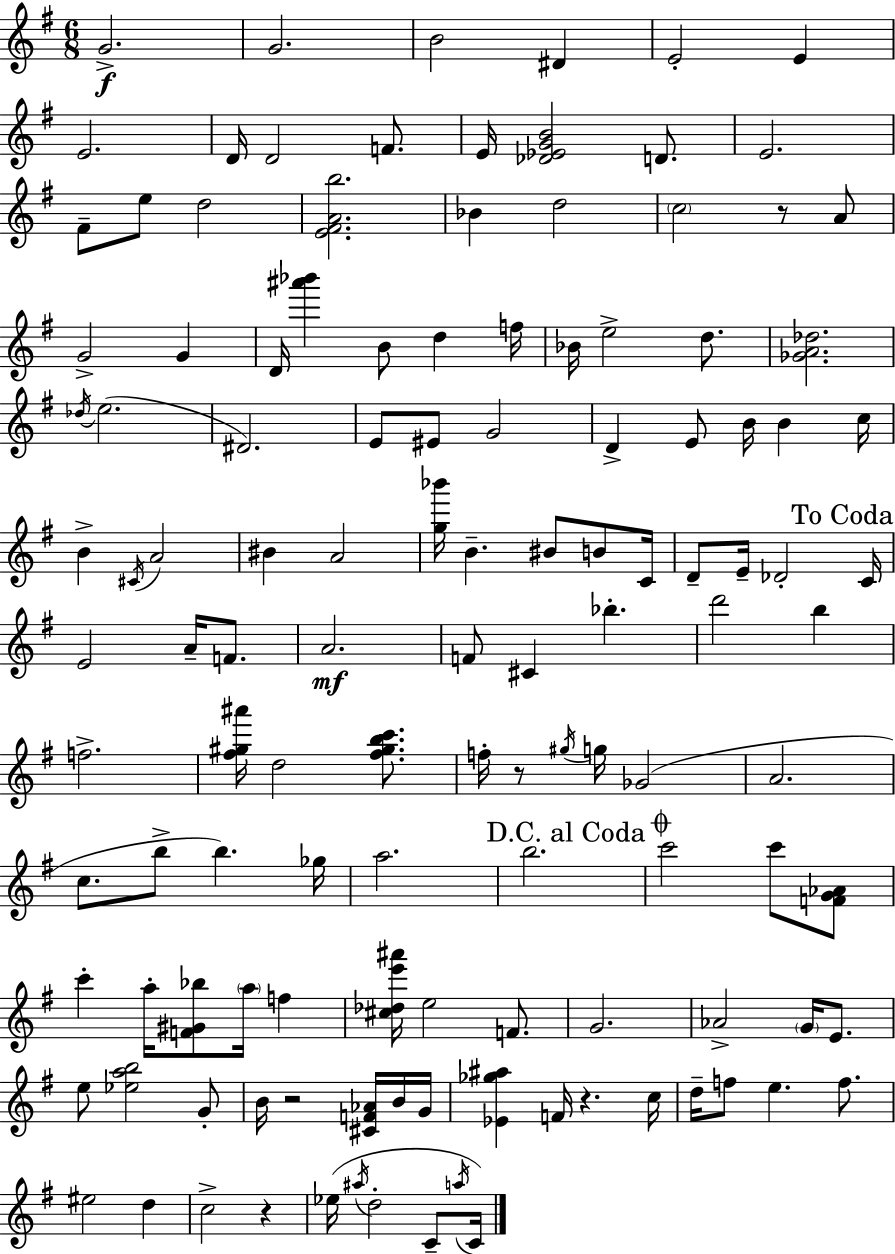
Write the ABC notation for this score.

X:1
T:
M:6/8
L:1/8
K:G
!f!!accent!G6 | G6 | B4 ^D2 | .E4 E2 |
E6 | D/2 D4 =F3/2 | E/2 [_D_EGB]4 =D3/2 | E6 |
!tenuto!F e d4 | [EFAb]6 | _B2 d4 | c4 z A |
!accent!G4 G2 | D/2 [^a'_b']2 =B d2 =f/2 | _B/2 !accent!e4 d3/2 | [_GA_d]6 |
{/_d/2} (e6 | ^D6) | E ^E G4 | !accent!D2 E B/2 B2 c/2 |
!accent!B2 {/^C/2} A4 | ^B2 A4 | [g_b']/2 !tenuto!=B3 ^B =B C/2 | !tenuto!D !tenuto!E/2 ._D4 C/2 "^To Coda"|
E4 !tenuto!A/2 =F3/2 | !mf!A6 | =F ^C2 ._b3 | d'4 b2 |
!accent!=f6 | [f^g^a']/2 d4 [f^gbc']3/2 | .=f/2 z {/^g/2} =g/2 (_G4 | A6 |
c3/2 !accent!b b3) _g/2 | a6 | b6 "^D.C. al Coda"| !coda!c'4 c' [=FG_A] |
.c'2 .a/2 [=F^G_b] a/2 =f2 | [^c_de'^a']/2 e4 =F3/2 | G6 | !accent!_A4 G/2 E3/2 |
e [_eab]4 .G | B/2 z4 [^C=F_A]/2 B/2 G/2 | [_E_g^a]2 =F/2 z3 c/2 | !tenuto!d/2 =f e3 =f3/2 |
^e4 d2 | !accent!c4 z2 | (_e/2 {/^a/2} .d4 !tenuto!C {/=a/2} C/2) |]